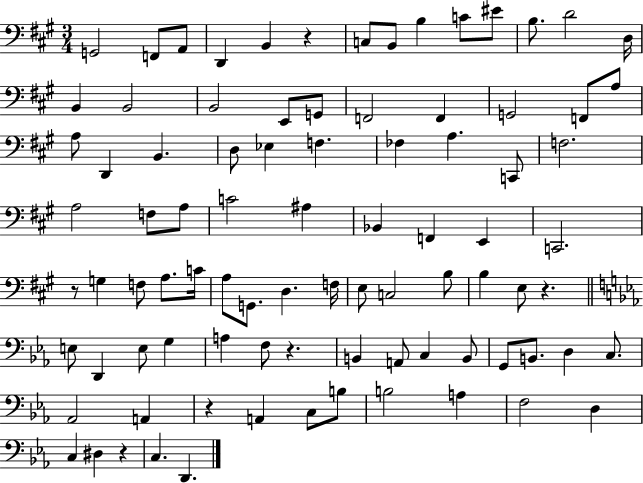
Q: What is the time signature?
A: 3/4